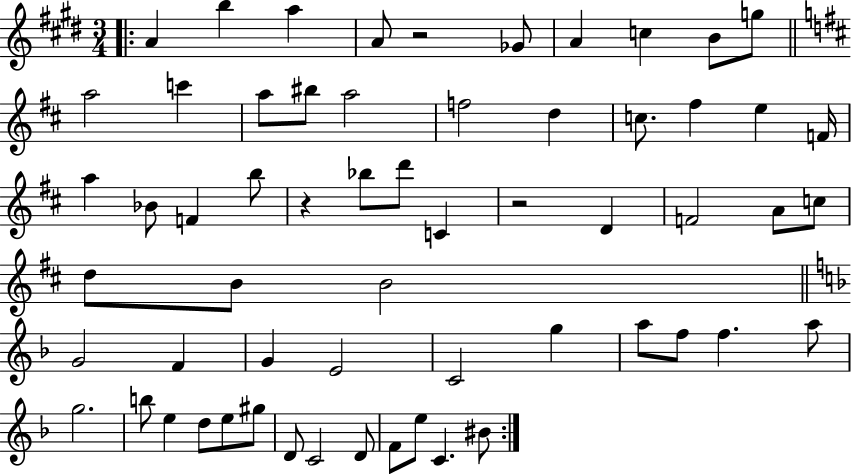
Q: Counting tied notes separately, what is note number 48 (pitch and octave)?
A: D5